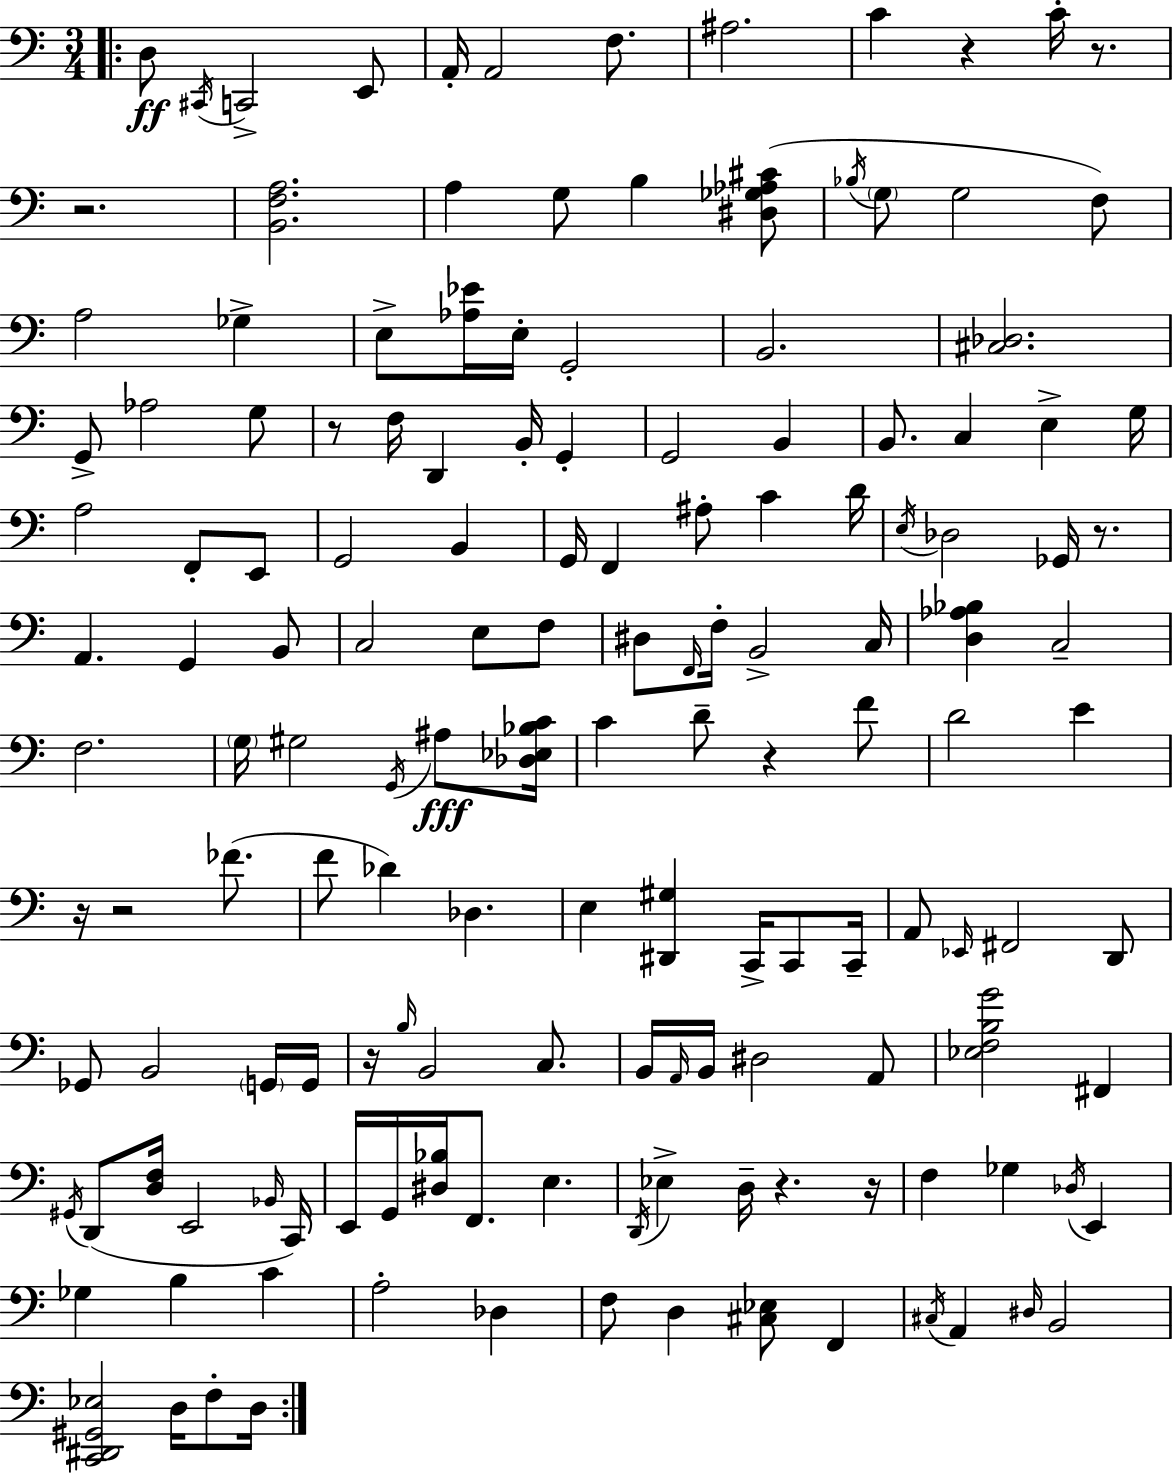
X:1
T:
M:3/4
L:1/8
K:Am clef=bass
|: !ff!D, {/^C,,/2} !accent!=C,,4 E,, | .A,,/2 A,,4 F,3/2 | ^A,6 | C2 z2 .C/2 z3/2 |
z6 | [B,,F,A,]6 | A,2 G, B,2 ([^D,_G,_A,^C] | {/_B,/2} G, G,4 F,) |
A,4 !accent!_G,2 | !accent!E, [_A,_E]/2 .=E,/2 .G,,4 | B,,6 | [^C,_D,]6 |
!accent!G,, _A,4 G, | z F,/2 D,,2 .B,,/2 .G,,2 | G,,4 B,,2 | B,,3/2 C,2 !accent!E,2 G,/2 |
A,4 .F,, E,, | G,,4 B,,2 | G,,/2 F,,2 .^A, C2 D/2 | {/E,/2} _D,4 _G,,/2 z3/2 |
A,,3 G,,2 B,, | C,4 E, F, | ^D, {F,,/2} .F,/2 !accent!B,,4 C,/2 | [D,_A,_B,]2 !tenuto!C,4 |
F,6 | G,/2 ^G,4 {/=G,,/2} !fff!^A, [_D,_E,_B,C]/2 | C2 !tenuto!D z2 F | D4 E2 |
z/2 z4 (_F3/2 | F _D2) _D,3 | E,2 [^D,,^G,]2 !accent!C,,/2 C,, !tenuto!C,,/2 | A,, {_E,,/2} ^F,,4 D,, |
_G,, B,,4 =G,,/2 =G,,/2 | z/2 {B,/2} B,,4 C,3/2 | B,,/2 {A,,/2} B,,/2 ^D,4 A,, | [_E,F,B,G]4 ^F,,2 |
{/^G,,/2} (D,, [D,F,]/2 E,,4 {_B,,/2} C,,/2) | E,,/2 G,,/2 [^D,_B,]/2 F,,3/2 E,3 | {/D,,/2} !accent!_E,2 !tenuto!D,/2 z3 z/2 | F,2 _G,2 {/_D,/2} E,,2 |
_G,2 B,2 C2 | .A,4 _D,2 | F, D,2 [^C,_E,] F,,2 | {/^C,/2} A,,2 {^D,/2} B,,4 |
[C,,^D,,^G,,_E,]4 =D,/2 .F, =D,/2 :|